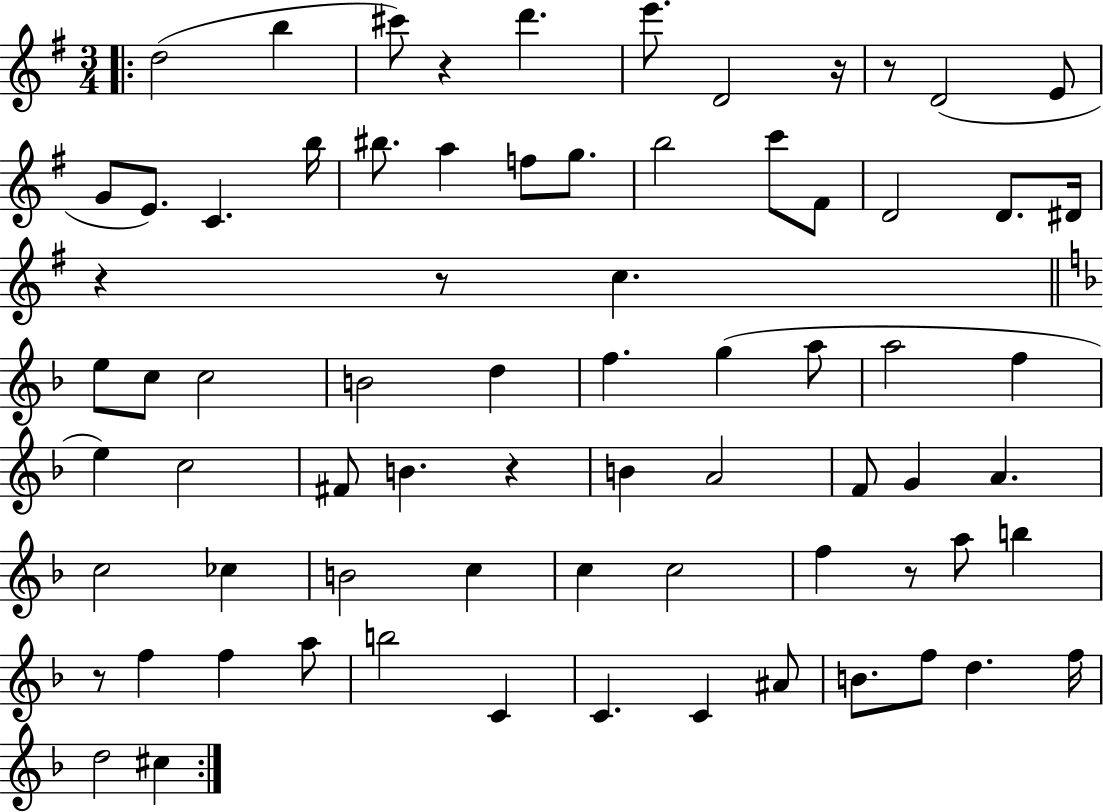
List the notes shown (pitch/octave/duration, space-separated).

D5/h B5/q C#6/e R/q D6/q. E6/e. D4/h R/s R/e D4/h E4/e G4/e E4/e. C4/q. B5/s B#5/e. A5/q F5/e G5/e. B5/h C6/e F#4/e D4/h D4/e. D#4/s R/q R/e C5/q. E5/e C5/e C5/h B4/h D5/q F5/q. G5/q A5/e A5/h F5/q E5/q C5/h F#4/e B4/q. R/q B4/q A4/h F4/e G4/q A4/q. C5/h Cb5/q B4/h C5/q C5/q C5/h F5/q R/e A5/e B5/q R/e F5/q F5/q A5/e B5/h C4/q C4/q. C4/q A#4/e B4/e. F5/e D5/q. F5/s D5/h C#5/q